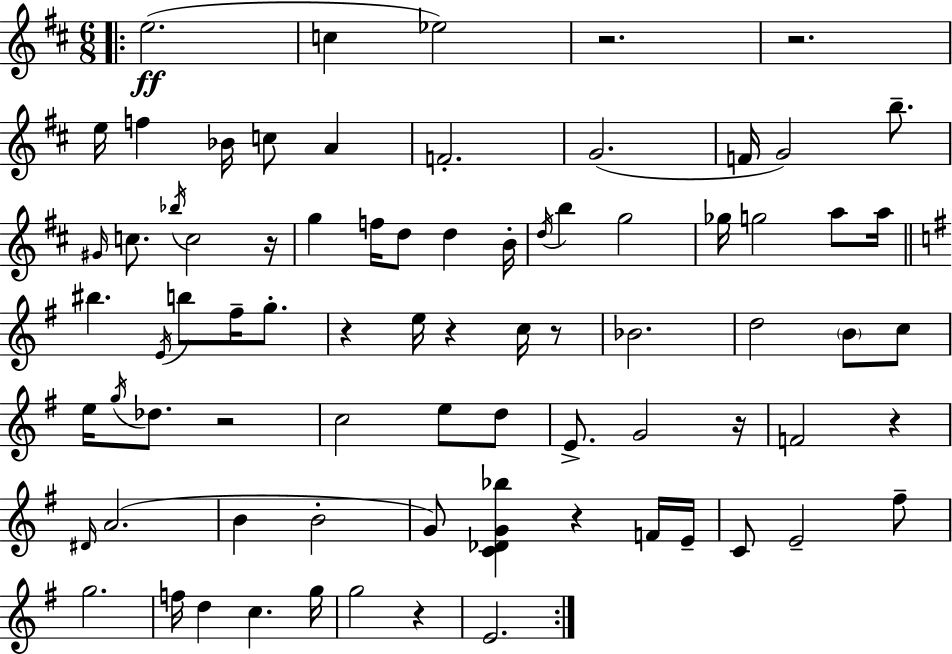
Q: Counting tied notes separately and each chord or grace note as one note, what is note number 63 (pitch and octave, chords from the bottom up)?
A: D5